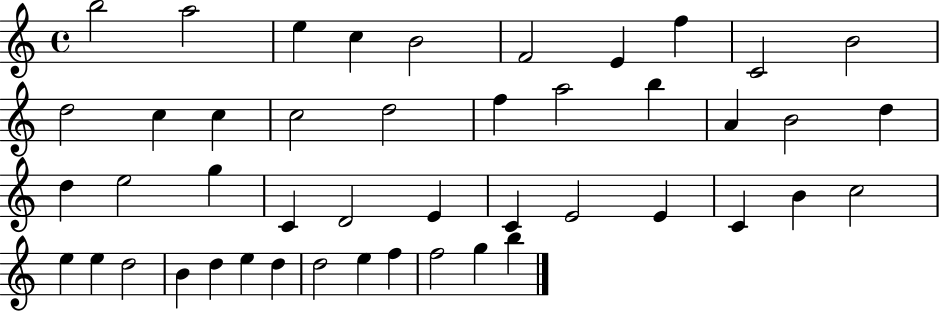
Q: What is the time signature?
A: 4/4